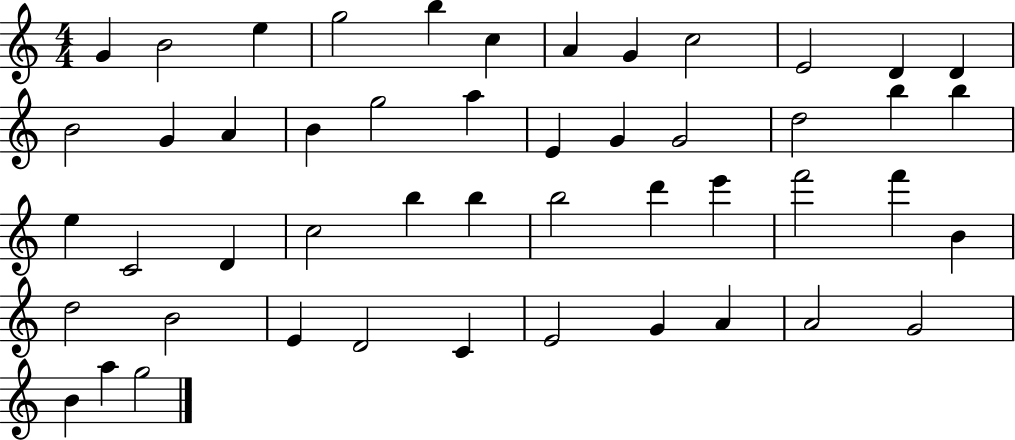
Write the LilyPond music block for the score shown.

{
  \clef treble
  \numericTimeSignature
  \time 4/4
  \key c \major
  g'4 b'2 e''4 | g''2 b''4 c''4 | a'4 g'4 c''2 | e'2 d'4 d'4 | \break b'2 g'4 a'4 | b'4 g''2 a''4 | e'4 g'4 g'2 | d''2 b''4 b''4 | \break e''4 c'2 d'4 | c''2 b''4 b''4 | b''2 d'''4 e'''4 | f'''2 f'''4 b'4 | \break d''2 b'2 | e'4 d'2 c'4 | e'2 g'4 a'4 | a'2 g'2 | \break b'4 a''4 g''2 | \bar "|."
}